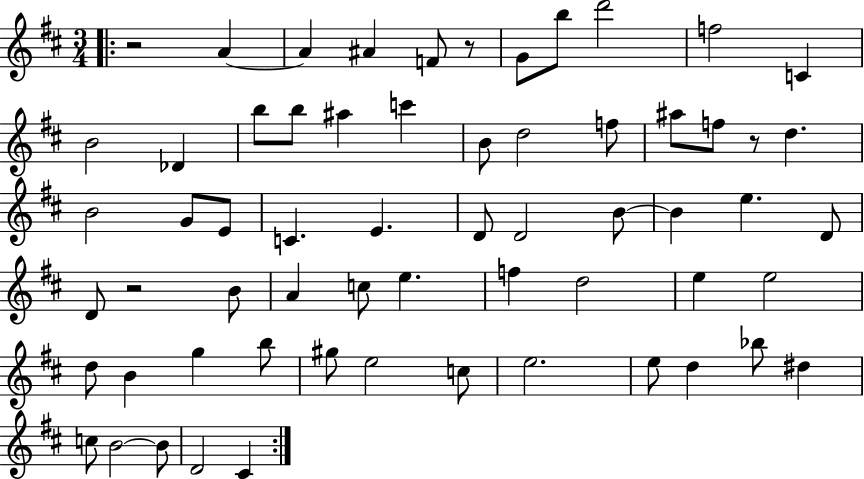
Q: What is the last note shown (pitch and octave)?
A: C#4